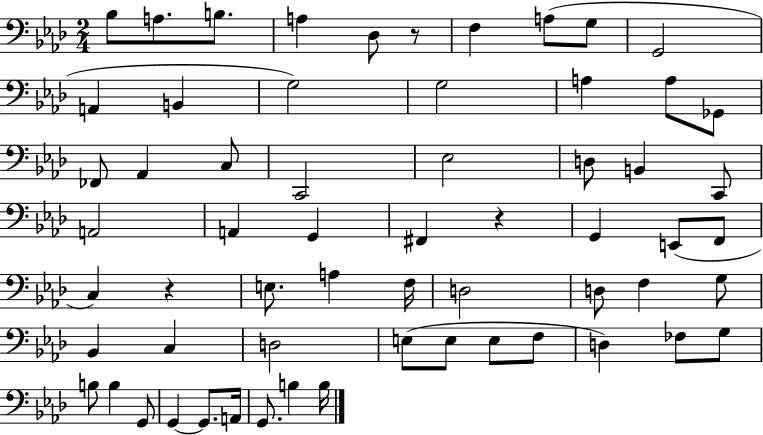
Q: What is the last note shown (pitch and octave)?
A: B3